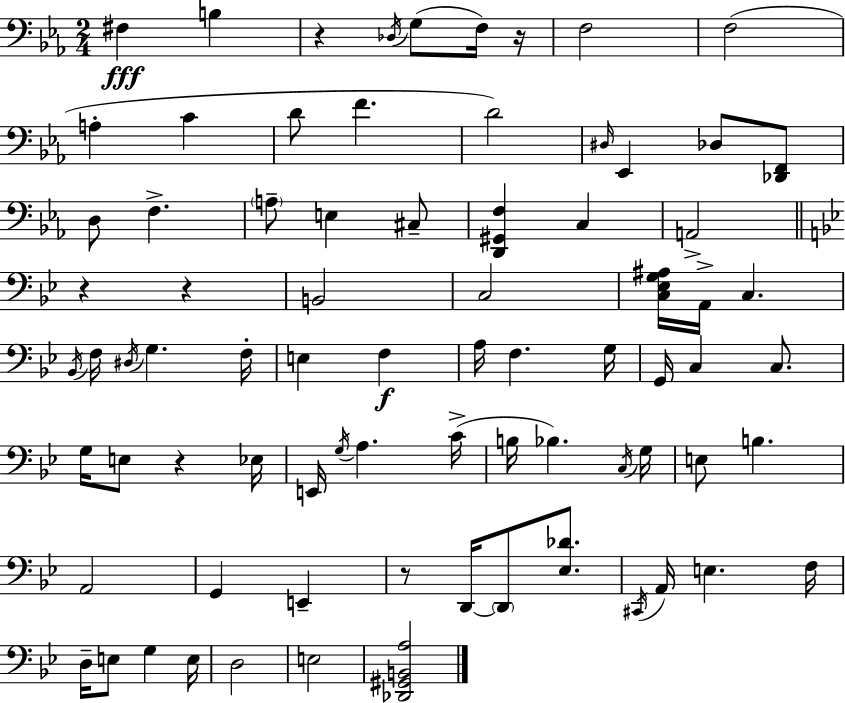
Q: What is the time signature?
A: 2/4